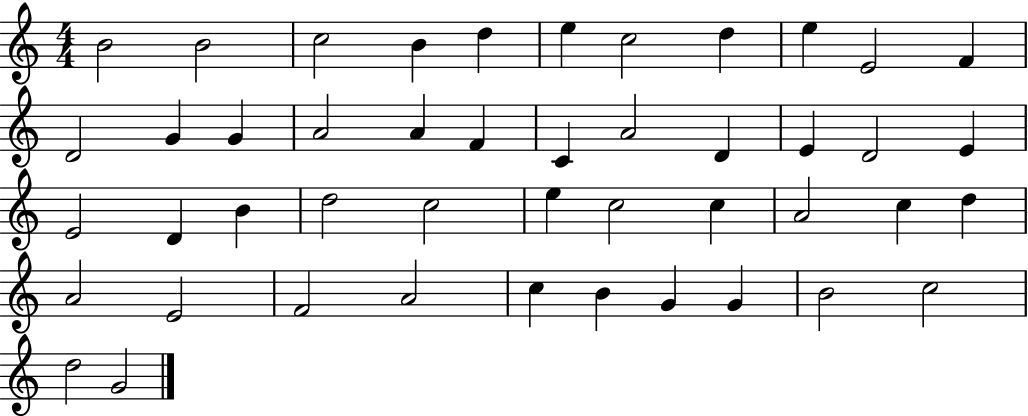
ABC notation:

X:1
T:
M:4/4
L:1/8
K:C
B4 B4 | c4 B2 d2 | e2 c4 d2 | e2 E4 F2 |
D4 G2 G2 | A4 A2 F2 | C2 A4 D2 | E2 D4 E2 |
E4 D2 B2 | d4 c4 | e2 c4 c2 | A4 c2 d2 |
A4 E4 | F4 A4 | c2 B2 G2 G2 | B4 c4 |
d4 G4 |]